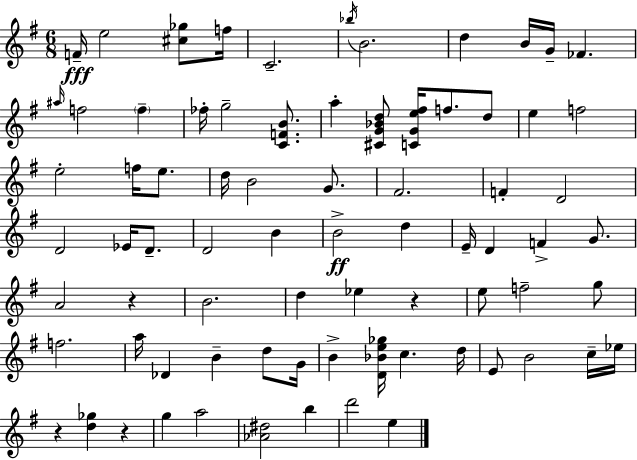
{
  \clef treble
  \numericTimeSignature
  \time 6/8
  \key g \major
  f'16--\fff e''2 <cis'' ges''>8 f''16 | c'2.-- | \acciaccatura { bes''16 } b'2. | d''4 b'16 g'16-- fes'4. | \break \grace { ais''16 } f''2 \parenthesize f''4-- | fes''16-. g''2-- <c' f' b'>8. | a''4-. <cis' g' bes' d''>8 <c' g' e'' fis''>16 f''8. d''8 | e''4 f''2 | \break e''2-. f''16 e''8. | d''16 b'2 g'8. | fis'2. | f'4-. d'2 | \break d'2 ees'16 d'8.-- | d'2 b'4 | b'2->\ff d''4 | e'16-- d'4 f'4-> g'8. | \break a'2 r4 | b'2. | d''4 ees''4 r4 | e''8 f''2-- g''8 | \break f''2. | a''16 des'4 b'4-- d''8 g'16 | b'4-> <d' bes' e'' ges''>16 c''4. d''16 | e'8 b'2 c''16-- ees''16 | \break r4 <d'' ges''>4 r4 | g''4 a''2 | <aes' dis''>2 b''4 | d'''2 e''4 | \break \bar "|."
}